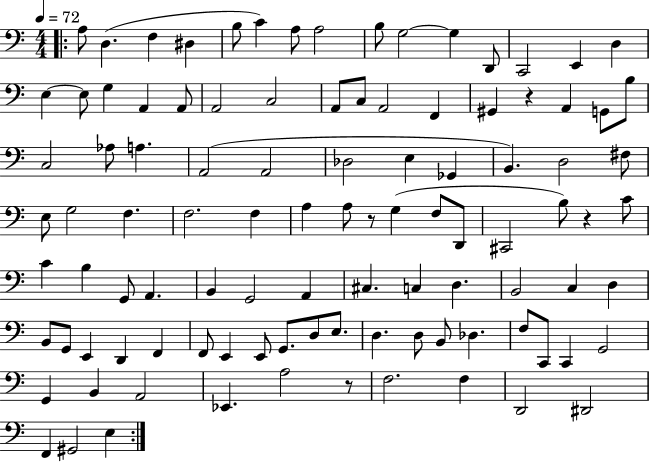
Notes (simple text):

A3/e D3/q. F3/q D#3/q B3/e C4/q A3/e A3/h B3/e G3/h G3/q D2/e C2/h E2/q D3/q E3/q E3/e G3/q A2/q A2/e A2/h C3/h A2/e C3/e A2/h F2/q G#2/q R/q A2/q G2/e B3/e C3/h Ab3/e A3/q. A2/h A2/h Db3/h E3/q Gb2/q B2/q. D3/h F#3/e E3/e G3/h F3/q. F3/h. F3/q A3/q A3/e R/e G3/q F3/e D2/e C#2/h B3/e R/q C4/e C4/q B3/q G2/e A2/q. B2/q G2/h A2/q C#3/q. C3/q D3/q. B2/h C3/q D3/q B2/e G2/e E2/q D2/q F2/q F2/e E2/q E2/e G2/e. D3/e E3/e. D3/q. D3/e B2/e Db3/q. F3/e C2/e C2/q G2/h G2/q B2/q A2/h Eb2/q. A3/h R/e F3/h. F3/q D2/h D#2/h F2/q G#2/h E3/q